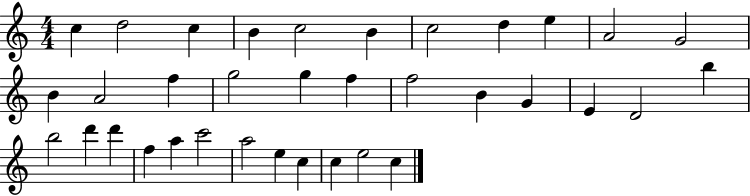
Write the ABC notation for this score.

X:1
T:
M:4/4
L:1/8
K:C
c2 d4 c2 | B2 c4 B2 | c4 d2 e2 | A4 G4 |
B2 A4 f2 | g4 g2 f2 | f4 B2 G2 | E2 D4 b2 |
b4 d'2 d'2 | f2 a2 c'4 | a4 e2 c2 | c2 e4 c2 |]